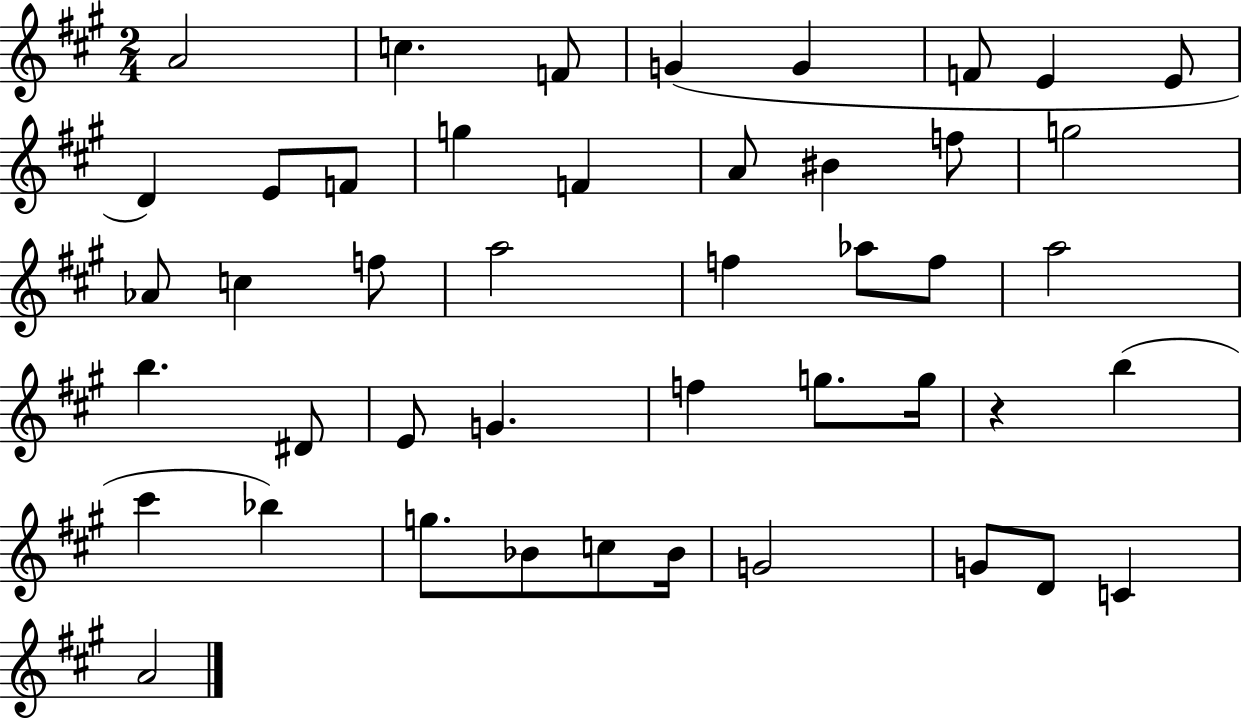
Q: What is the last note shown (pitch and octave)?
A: A4